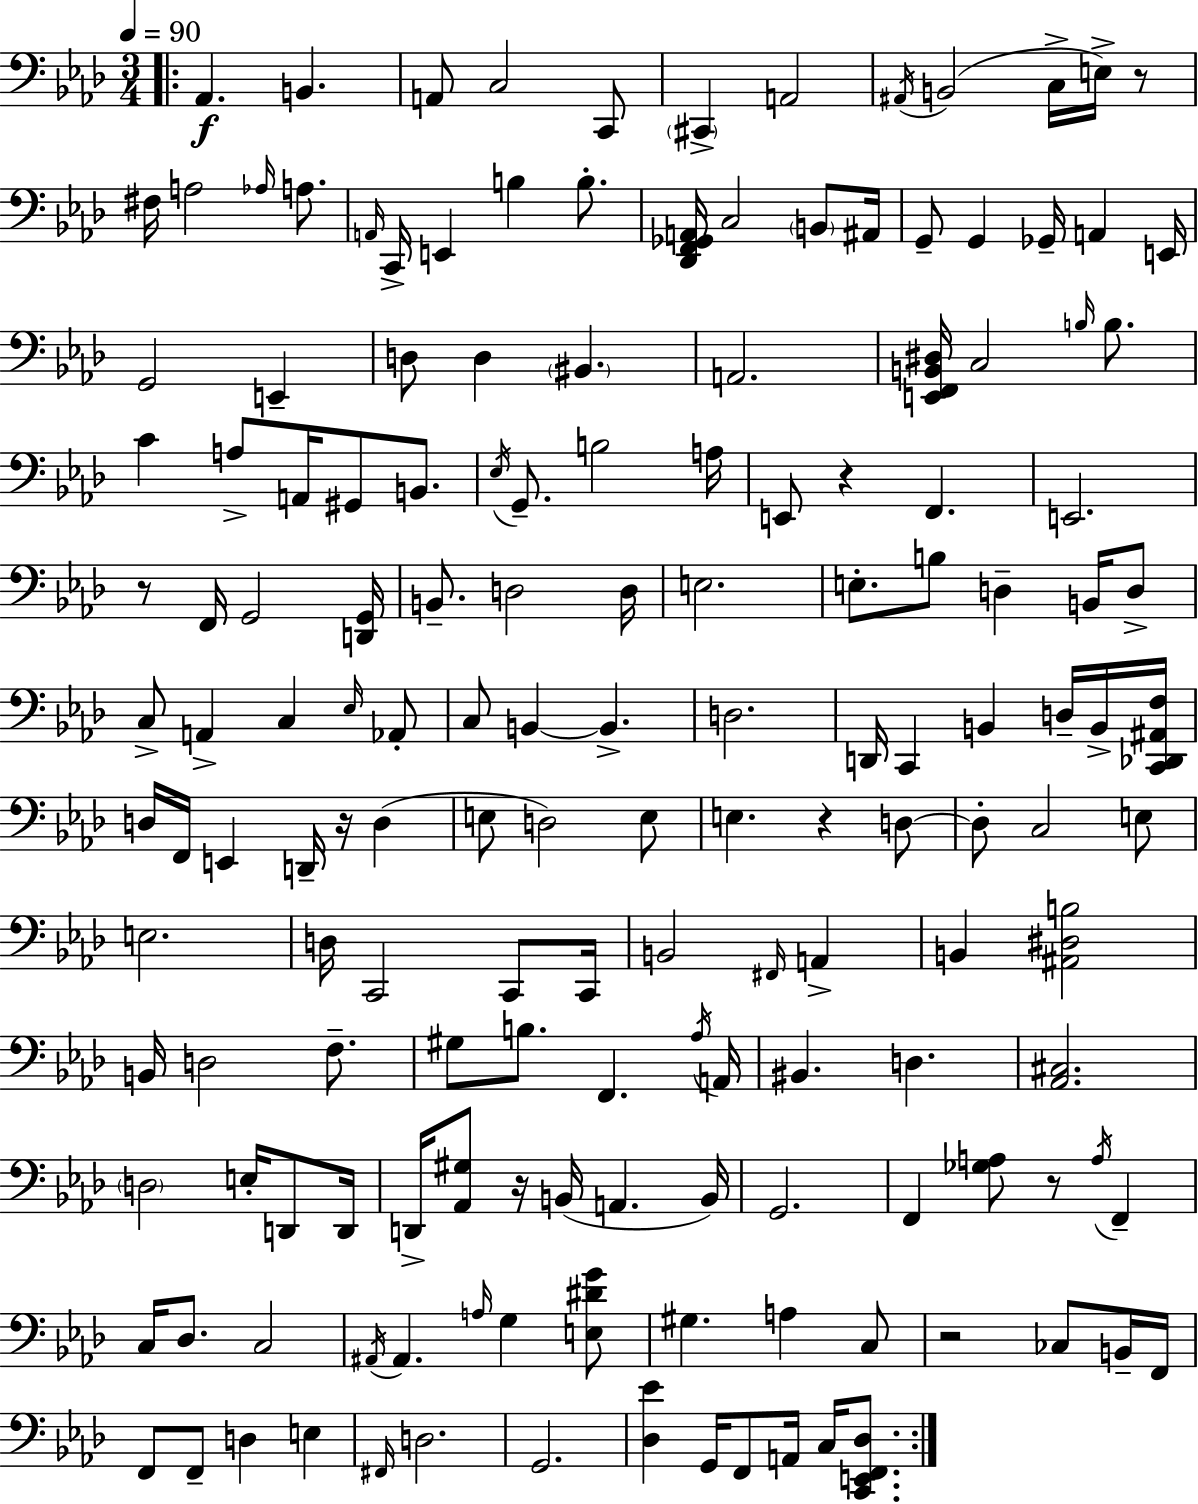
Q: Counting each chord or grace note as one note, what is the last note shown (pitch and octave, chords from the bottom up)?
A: [C2,E2,F2,Db3]